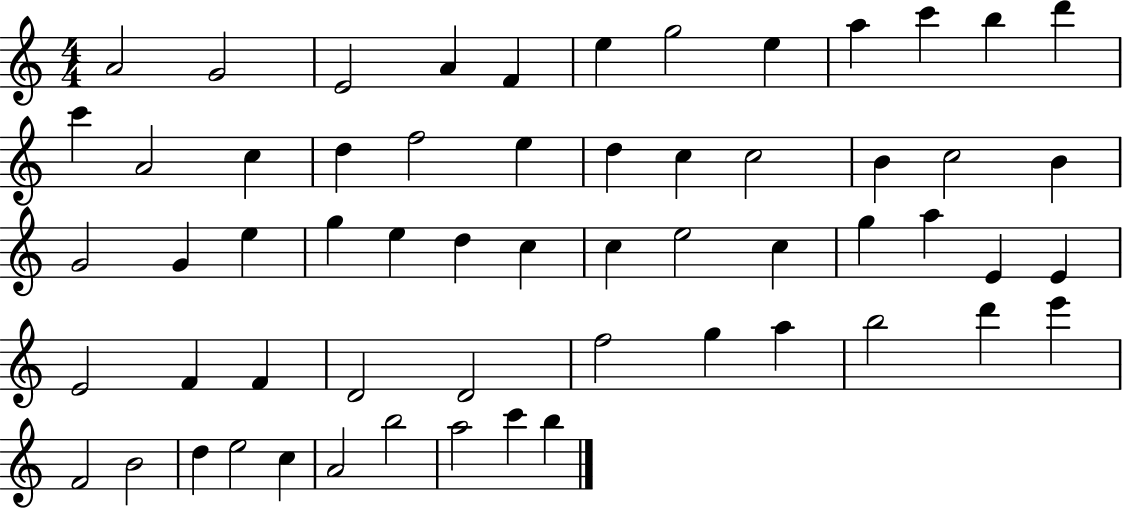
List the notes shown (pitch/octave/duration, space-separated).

A4/h G4/h E4/h A4/q F4/q E5/q G5/h E5/q A5/q C6/q B5/q D6/q C6/q A4/h C5/q D5/q F5/h E5/q D5/q C5/q C5/h B4/q C5/h B4/q G4/h G4/q E5/q G5/q E5/q D5/q C5/q C5/q E5/h C5/q G5/q A5/q E4/q E4/q E4/h F4/q F4/q D4/h D4/h F5/h G5/q A5/q B5/h D6/q E6/q F4/h B4/h D5/q E5/h C5/q A4/h B5/h A5/h C6/q B5/q